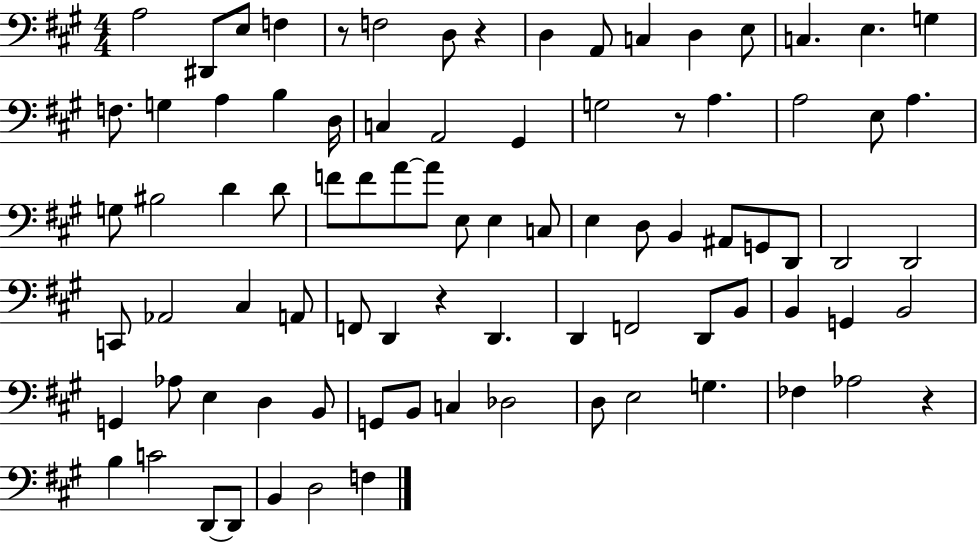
{
  \clef bass
  \numericTimeSignature
  \time 4/4
  \key a \major
  a2 dis,8 e8 f4 | r8 f2 d8 r4 | d4 a,8 c4 d4 e8 | c4. e4. g4 | \break f8. g4 a4 b4 d16 | c4 a,2 gis,4 | g2 r8 a4. | a2 e8 a4. | \break g8 bis2 d'4 d'8 | f'8 f'8 a'8~ a'8 e8 e4 c8 | e4 d8 b,4 ais,8 g,8 d,8 | d,2 d,2 | \break c,8 aes,2 cis4 a,8 | f,8 d,4 r4 d,4. | d,4 f,2 d,8 b,8 | b,4 g,4 b,2 | \break g,4 aes8 e4 d4 b,8 | g,8 b,8 c4 des2 | d8 e2 g4. | fes4 aes2 r4 | \break b4 c'2 d,8~ d,8 | b,4 d2 f4 | \bar "|."
}